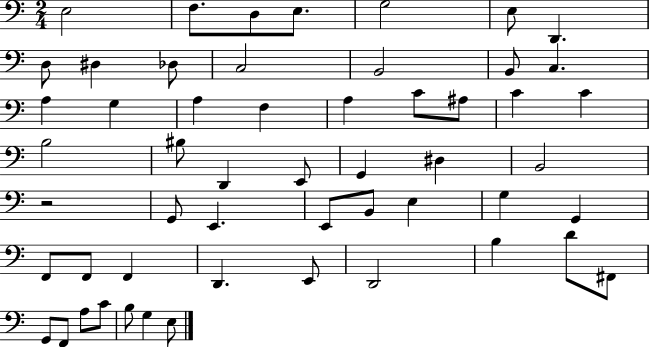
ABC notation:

X:1
T:
M:2/4
L:1/8
K:C clef=bass
E,4 | F,3/2 D, E,3/2 | G,4 | E, D,,3 |
D, ^D,2 _D, | C,4 | B,,4 | B,, C,3 |
A,2 G,2 | A,2 F,2 | A,2 C ^A, | C2 C2 |
B,4 | ^B, D,,2 E,, | G,,2 ^D,2 | B,,4 |
z4 | G,, E,,3 | E,, B,, E,2 | G,2 G,,2 |
F,, F,, F,,2 | D,,3 E,, | D,,4 | B,2 D ^F,, |
G,, F,, A, C | B, G,2 E, |]